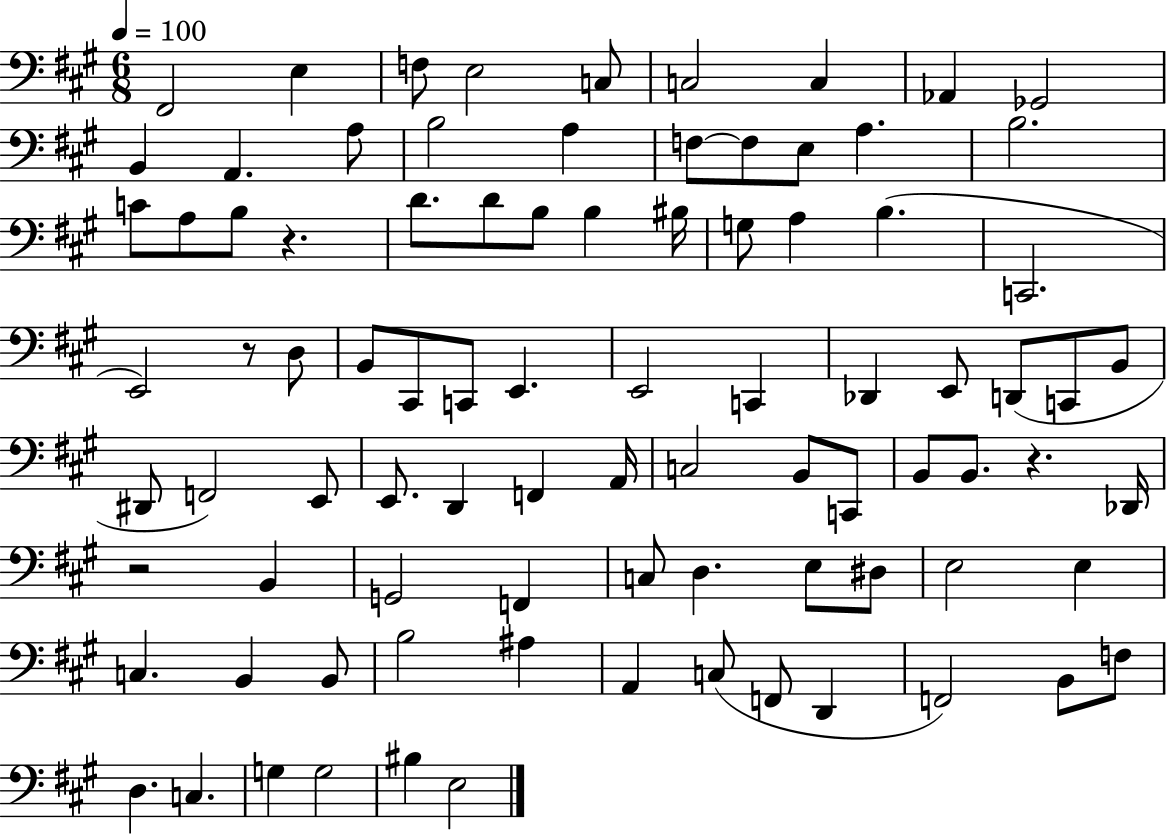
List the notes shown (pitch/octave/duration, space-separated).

F#2/h E3/q F3/e E3/h C3/e C3/h C3/q Ab2/q Gb2/h B2/q A2/q. A3/e B3/h A3/q F3/e F3/e E3/e A3/q. B3/h. C4/e A3/e B3/e R/q. D4/e. D4/e B3/e B3/q B#3/s G3/e A3/q B3/q. C2/h. E2/h R/e D3/e B2/e C#2/e C2/e E2/q. E2/h C2/q Db2/q E2/e D2/e C2/e B2/e D#2/e F2/h E2/e E2/e. D2/q F2/q A2/s C3/h B2/e C2/e B2/e B2/e. R/q. Db2/s R/h B2/q G2/h F2/q C3/e D3/q. E3/e D#3/e E3/h E3/q C3/q. B2/q B2/e B3/h A#3/q A2/q C3/e F2/e D2/q F2/h B2/e F3/e D3/q. C3/q. G3/q G3/h B#3/q E3/h